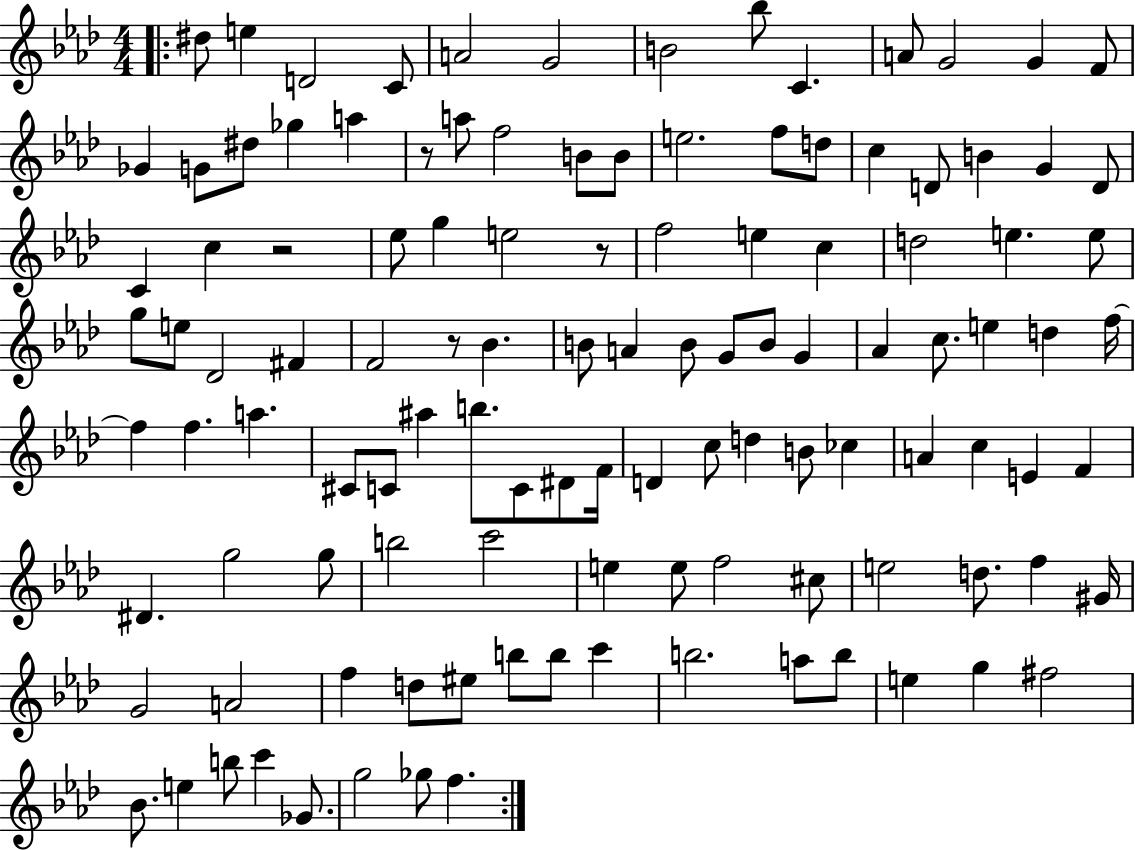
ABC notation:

X:1
T:
M:4/4
L:1/8
K:Ab
|: ^d =e2 =D4 C | =A4 G4 | =B4 _b C3 | =A G4 G2 F |
_G2 =G ^d _g2 =a2 | z =a f4 =B =B | =e6 f =d | c2 =D =B2 G2 =D |
C2 c2 z4 | e g2 =e4 z | f4 =e2 c2 | =d4 =e3 =e |
g =e D4 ^F2 | F4 z B3 | =B =A2 =B G =B G2 | A2 c3/2 =e2 =d2 f/2- |
f2 f3 =a3 | ^C =C ^a2 =b3/2 =C ^D F/2 | =D2 c =d2 =B _c2 | =A2 c2 =E2 F2 |
^D3 g4 g | =b4 c'4 | =e2 =e f4 ^c | =e4 =d3/2 f2 ^G/2 |
G4 =A4 | f2 =d ^e =b =b c'2 | =b6 =a =b | =e2 g2 ^f4 |
B3/2 =e2 =b c'2 _G3/2 | g4 _g f3 :|